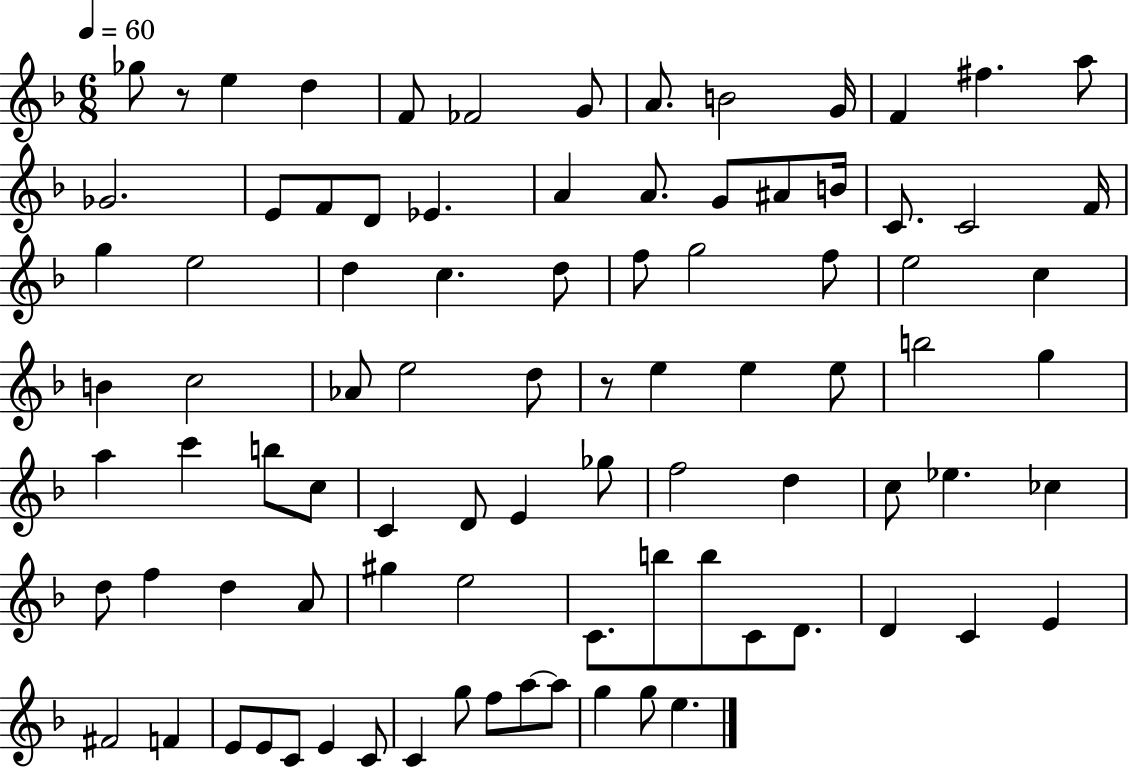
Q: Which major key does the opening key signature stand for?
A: F major